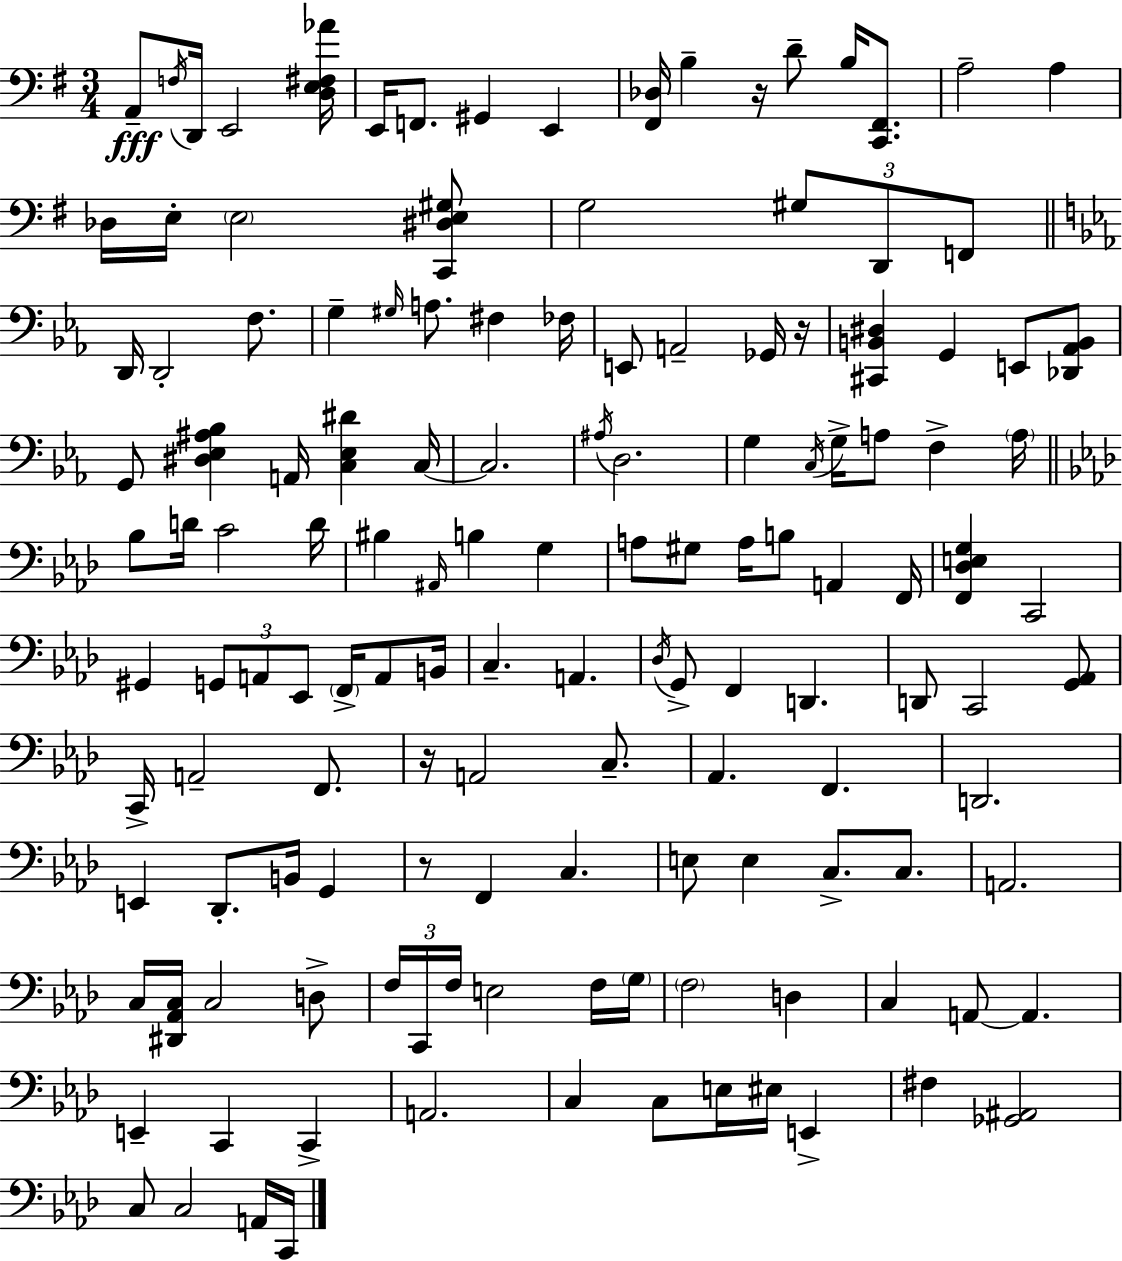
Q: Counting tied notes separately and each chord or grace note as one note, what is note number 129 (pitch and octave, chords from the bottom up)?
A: F#3